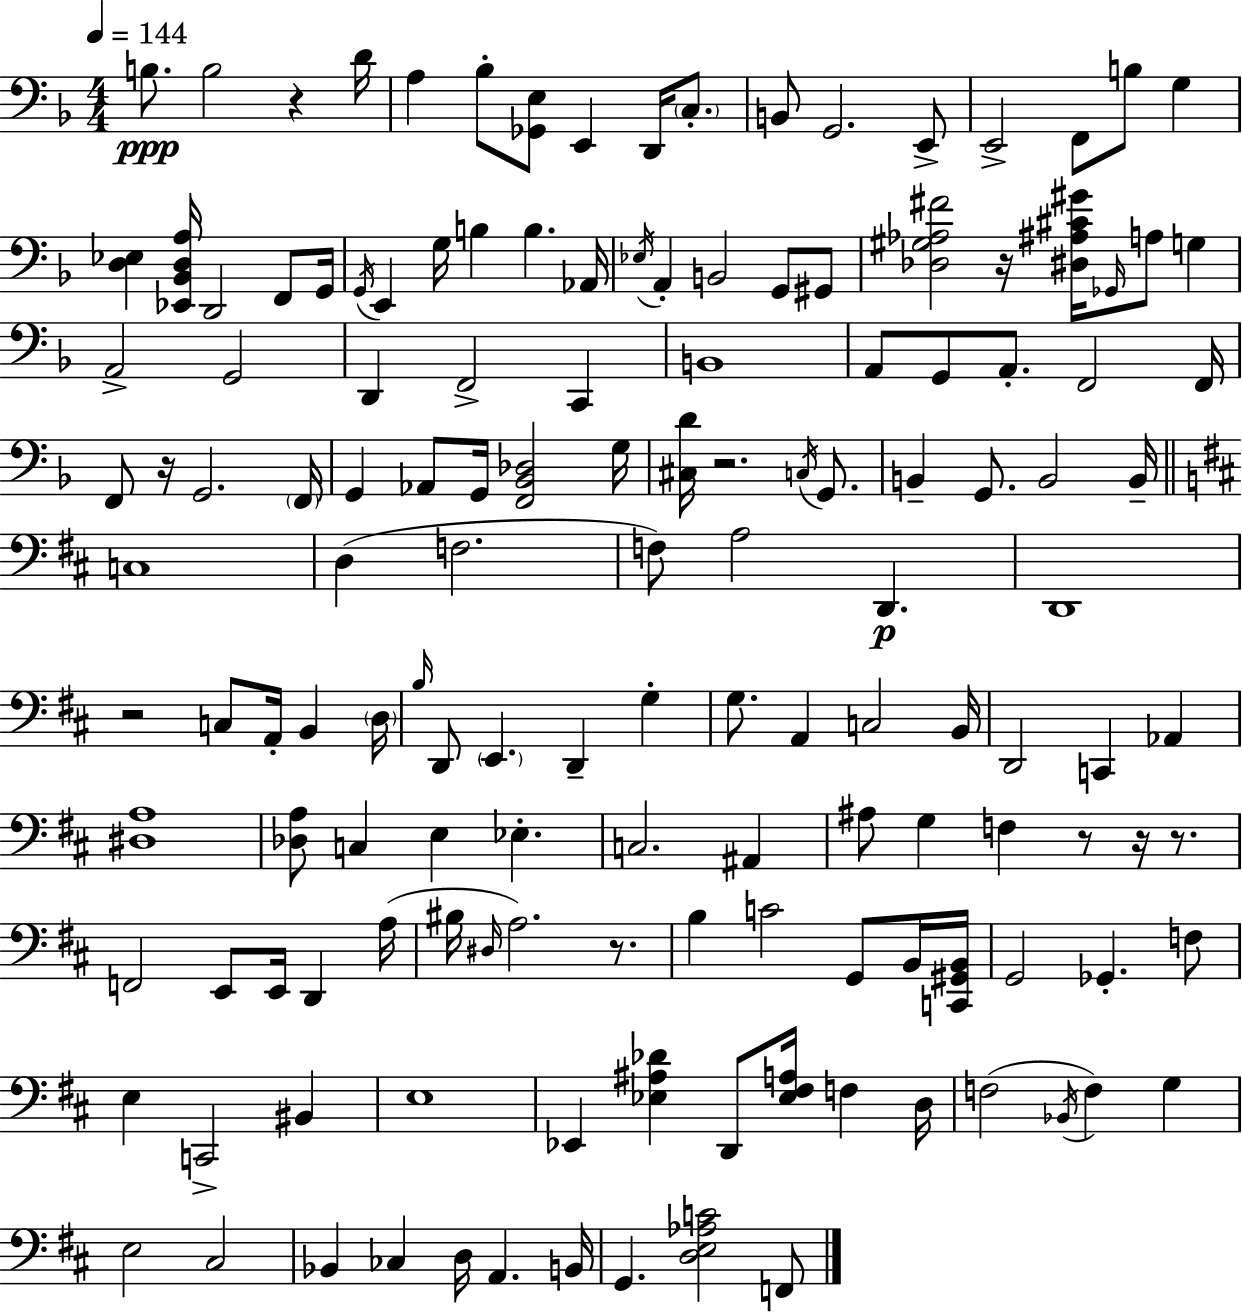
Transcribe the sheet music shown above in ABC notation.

X:1
T:
M:4/4
L:1/8
Q:1/4=144
K:Dm clef=bass
!ppp!=B,3/2 =B,4 z2 D/2 | A,2 .B, [_G,,E,] E,,2 D,,/2 .C,3/2 | =B,, G,,6 !accent!E,, | !accent!E,,4 F,, =B, G,2 |
[D,_E,]2 [_E,,B,,D,A,]/2 D,,4 F,, G,,/2 | {/G,,/2} E,,2 G,/2 =B,2 =B,3 _A,,/2 | {/_E,/2} .A,,2 =B,,4 G,, ^G,, | [_D,^G,_A,^F]4 z/2 [^D,^A,^C^G]/2 {_G,,/2} =A, =G,2 |
!accent!A,,4 G,,4 | D,,2 !accent!F,,4 C,,2 | =B,,8 | A,, G,, .A,,3/2 F,,4 F,,/2 |
F,, z/2 G,,6 F,,/2 | G,,2 _A,, G,,/2 [F,,B,,_D,]4 G,/2 | [^C,D]/2 z6 {/=C,/2} G,,3/2 | !tenuto!=B,,2 G,,3/2 =B,,4 !tenuto!=B,,/2 ||
K:D clef=bass
=C,8 | (D,2 =F,6 | =F,) A,4 !p!D,,3 | D,,8 |
z4 =C, .A,,/2 B,,2 D,/2 | {B,/2} D,, E,,3 !tenuto!D,,2 .G,2 | G,3/2 A,,2 =C,4 B,,/2 | D,,4 =C,,2 _A,,2 |
[^D,A,]8 | [_D,A,] =C,2 E,2 ._E,3 | =C,6 ^A,,2 | ^A, G,2 =F,2 z z/2 z3/2 |
=F,,4 E,, E,,/2 D,,2 (A,/2 | ^B,/2 {^D,/2} A,6) z3/2 | B,2 =C4 G,, B,,/2 [=C,,^G,,B,,]/2 | G,,4 ._G,,3 =F, |
E,2 !accent!=C,,4 ^B,,2 | E,8 | _E,,2 [_E,^A,_D]2 =D,, [_E,F,=A,]/2 =F,2 =D,/2 | (=F,4 {/_B,,/2} =F,2) G,2 |
E,4 C,4 | _B,,2 _C,2 D,/2 A,,3 =B,,/2 | G,,3 [D,E,_A,=C]4 =F,, |]